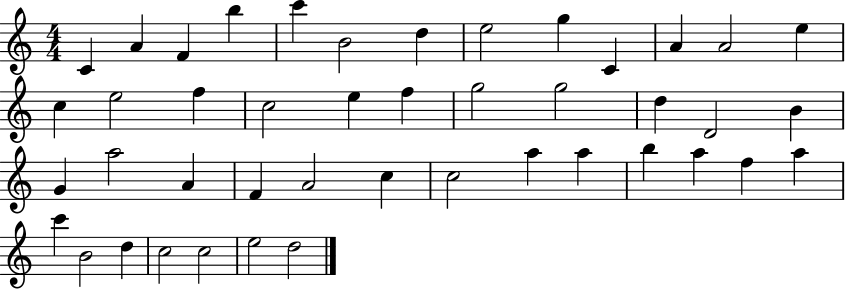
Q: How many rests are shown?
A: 0